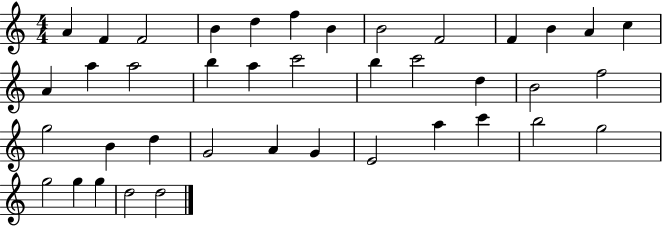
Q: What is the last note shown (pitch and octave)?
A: D5